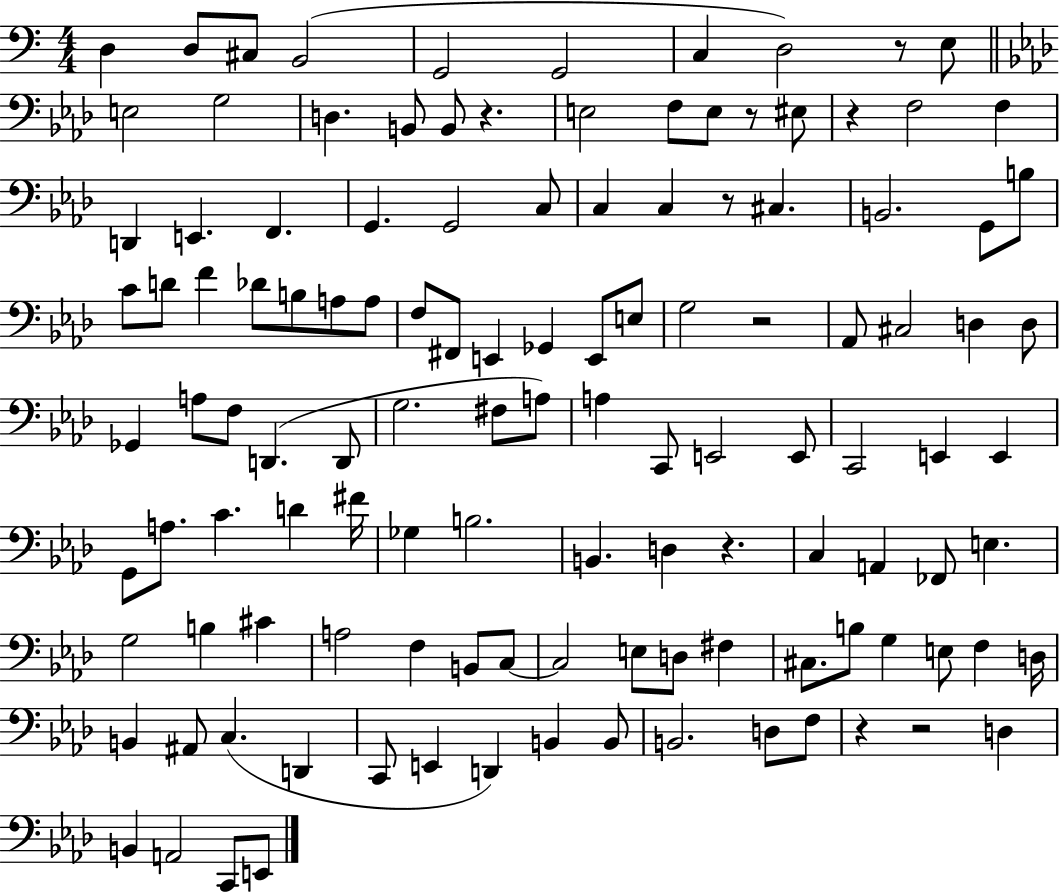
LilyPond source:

{
  \clef bass
  \numericTimeSignature
  \time 4/4
  \key c \major
  d4 d8 cis8 b,2( | g,2 g,2 | c4 d2) r8 e8 | \bar "||" \break \key aes \major e2 g2 | d4. b,8 b,8 r4. | e2 f8 e8 r8 eis8 | r4 f2 f4 | \break d,4 e,4. f,4. | g,4. g,2 c8 | c4 c4 r8 cis4. | b,2. g,8 b8 | \break c'8 d'8 f'4 des'8 b8 a8 a8 | f8 fis,8 e,4 ges,4 e,8 e8 | g2 r2 | aes,8 cis2 d4 d8 | \break ges,4 a8 f8 d,4.( d,8 | g2. fis8 a8) | a4 c,8 e,2 e,8 | c,2 e,4 e,4 | \break g,8 a8. c'4. d'4 fis'16 | ges4 b2. | b,4. d4 r4. | c4 a,4 fes,8 e4. | \break g2 b4 cis'4 | a2 f4 b,8 c8~ | c2 e8 d8 fis4 | cis8. b8 g4 e8 f4 d16 | \break b,4 ais,8 c4.( d,4 | c,8 e,4 d,4) b,4 b,8 | b,2. d8 f8 | r4 r2 d4 | \break b,4 a,2 c,8 e,8 | \bar "|."
}